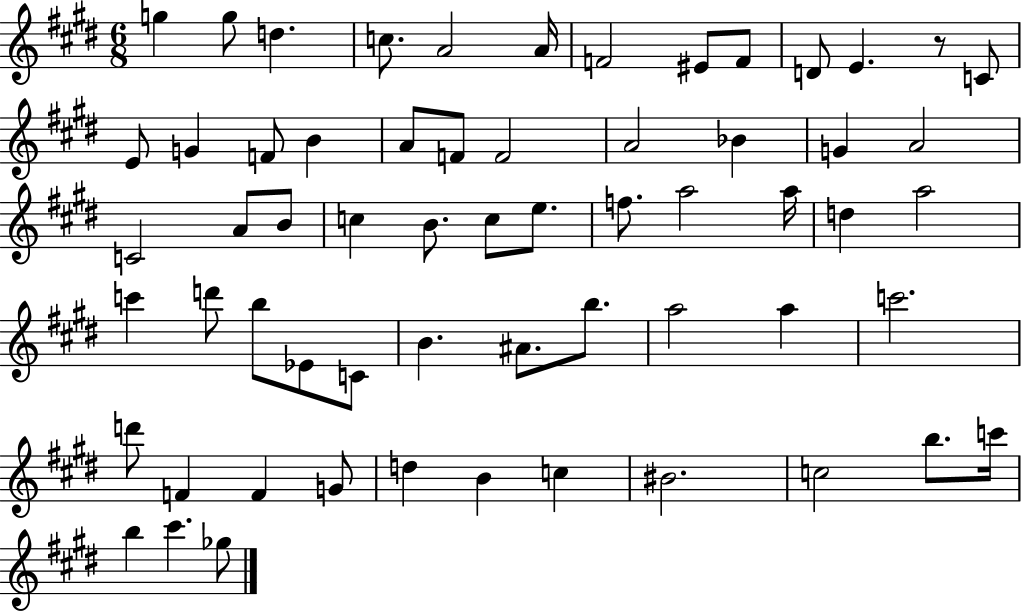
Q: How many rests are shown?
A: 1